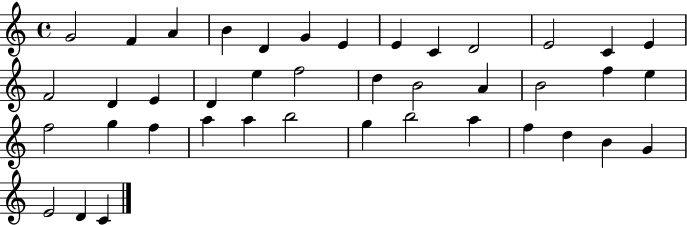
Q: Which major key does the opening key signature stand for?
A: C major